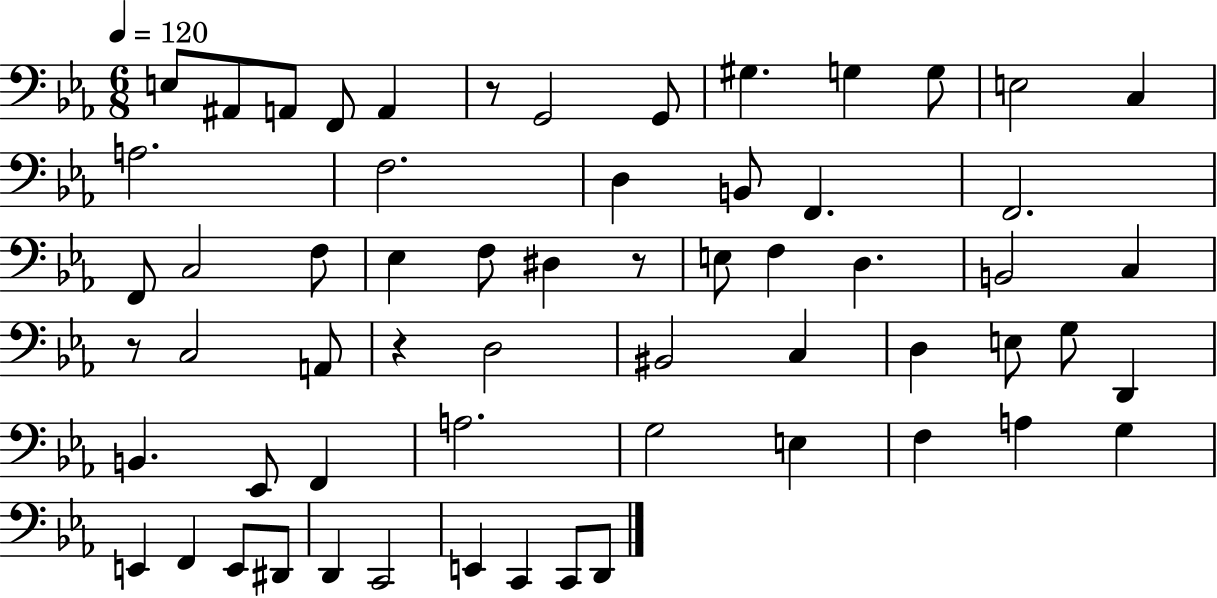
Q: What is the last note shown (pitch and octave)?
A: D2